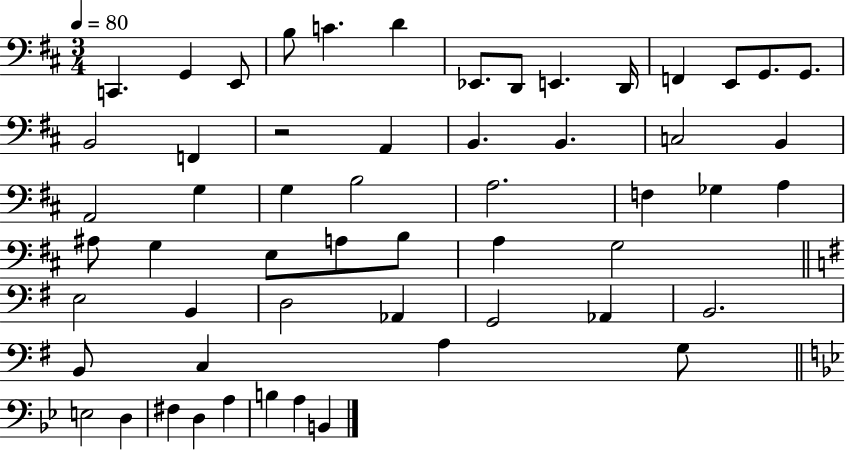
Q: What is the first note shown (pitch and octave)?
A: C2